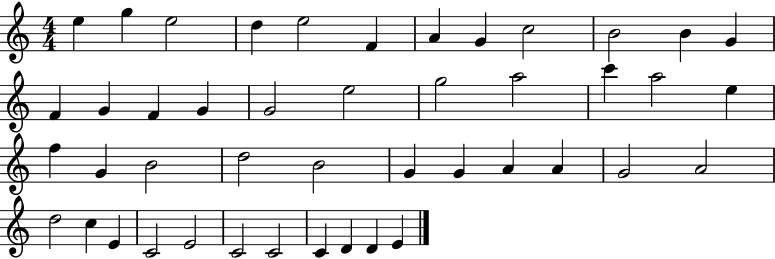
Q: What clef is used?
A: treble